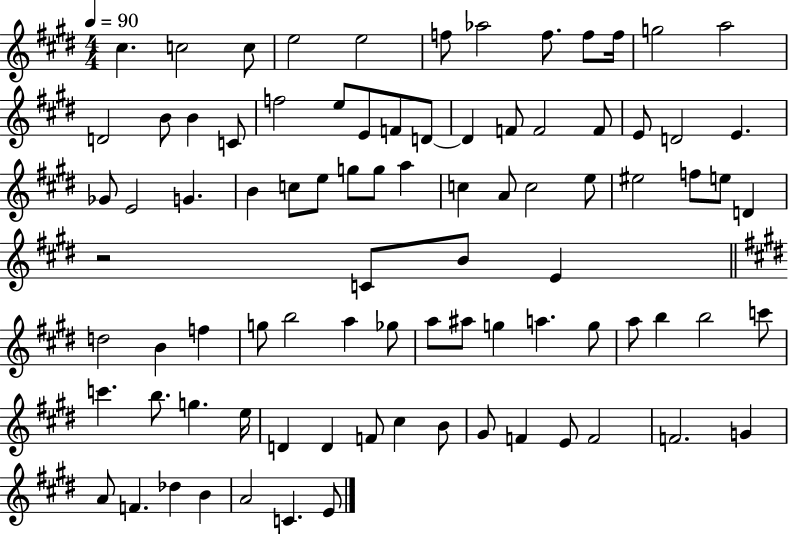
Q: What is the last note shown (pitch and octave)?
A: E4